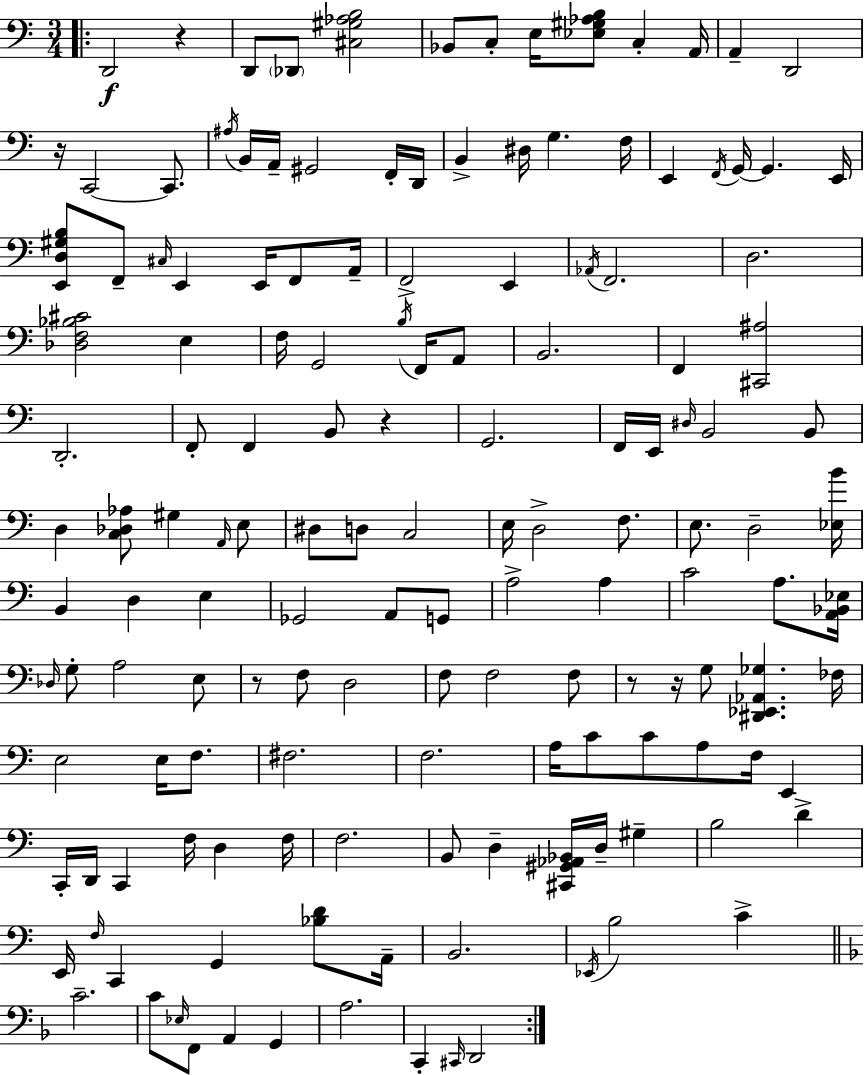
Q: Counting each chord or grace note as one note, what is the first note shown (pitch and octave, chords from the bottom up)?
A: D2